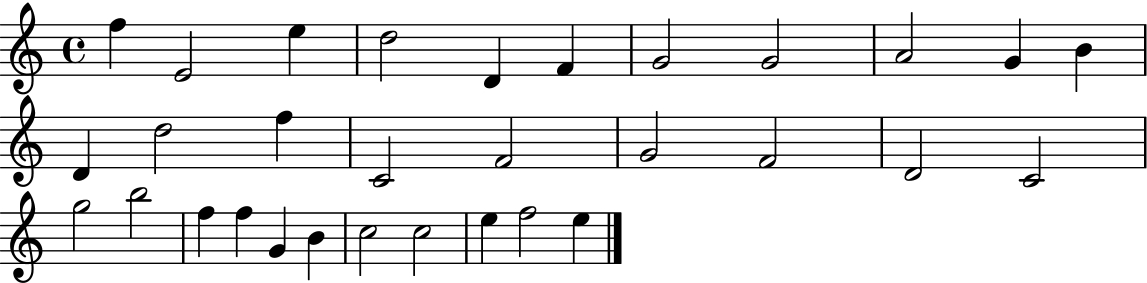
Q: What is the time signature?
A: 4/4